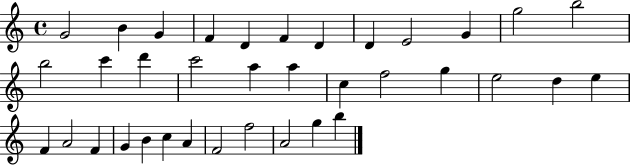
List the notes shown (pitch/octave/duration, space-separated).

G4/h B4/q G4/q F4/q D4/q F4/q D4/q D4/q E4/h G4/q G5/h B5/h B5/h C6/q D6/q C6/h A5/q A5/q C5/q F5/h G5/q E5/h D5/q E5/q F4/q A4/h F4/q G4/q B4/q C5/q A4/q F4/h F5/h A4/h G5/q B5/q